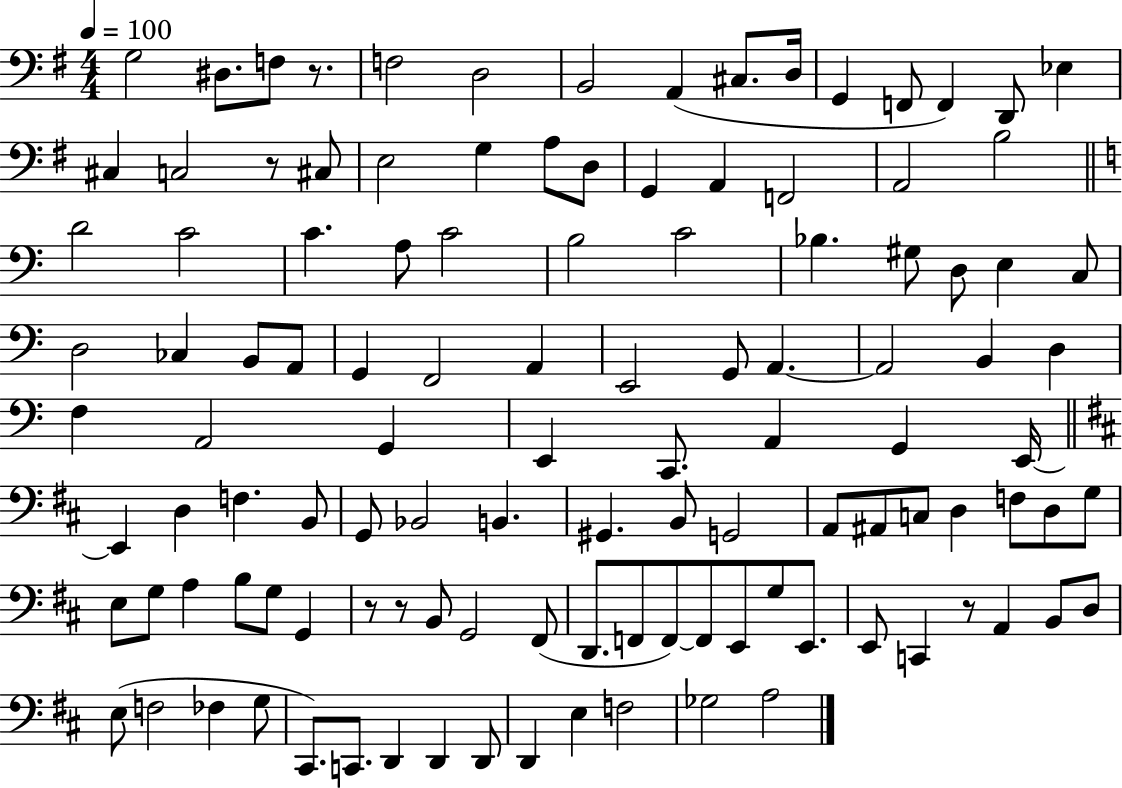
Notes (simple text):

G3/h D#3/e. F3/e R/e. F3/h D3/h B2/h A2/q C#3/e. D3/s G2/q F2/e F2/q D2/e Eb3/q C#3/q C3/h R/e C#3/e E3/h G3/q A3/e D3/e G2/q A2/q F2/h A2/h B3/h D4/h C4/h C4/q. A3/e C4/h B3/h C4/h Bb3/q. G#3/e D3/e E3/q C3/e D3/h Cb3/q B2/e A2/e G2/q F2/h A2/q E2/h G2/e A2/q. A2/h B2/q D3/q F3/q A2/h G2/q E2/q C2/e. A2/q G2/q E2/s E2/q D3/q F3/q. B2/e G2/e Bb2/h B2/q. G#2/q. B2/e G2/h A2/e A#2/e C3/e D3/q F3/e D3/e G3/e E3/e G3/e A3/q B3/e G3/e G2/q R/e R/e B2/e G2/h F#2/e D2/e. F2/e F2/e F2/e E2/e G3/e E2/e. E2/e C2/q R/e A2/q B2/e D3/e E3/e F3/h Fb3/q G3/e C#2/e. C2/e. D2/q D2/q D2/e D2/q E3/q F3/h Gb3/h A3/h